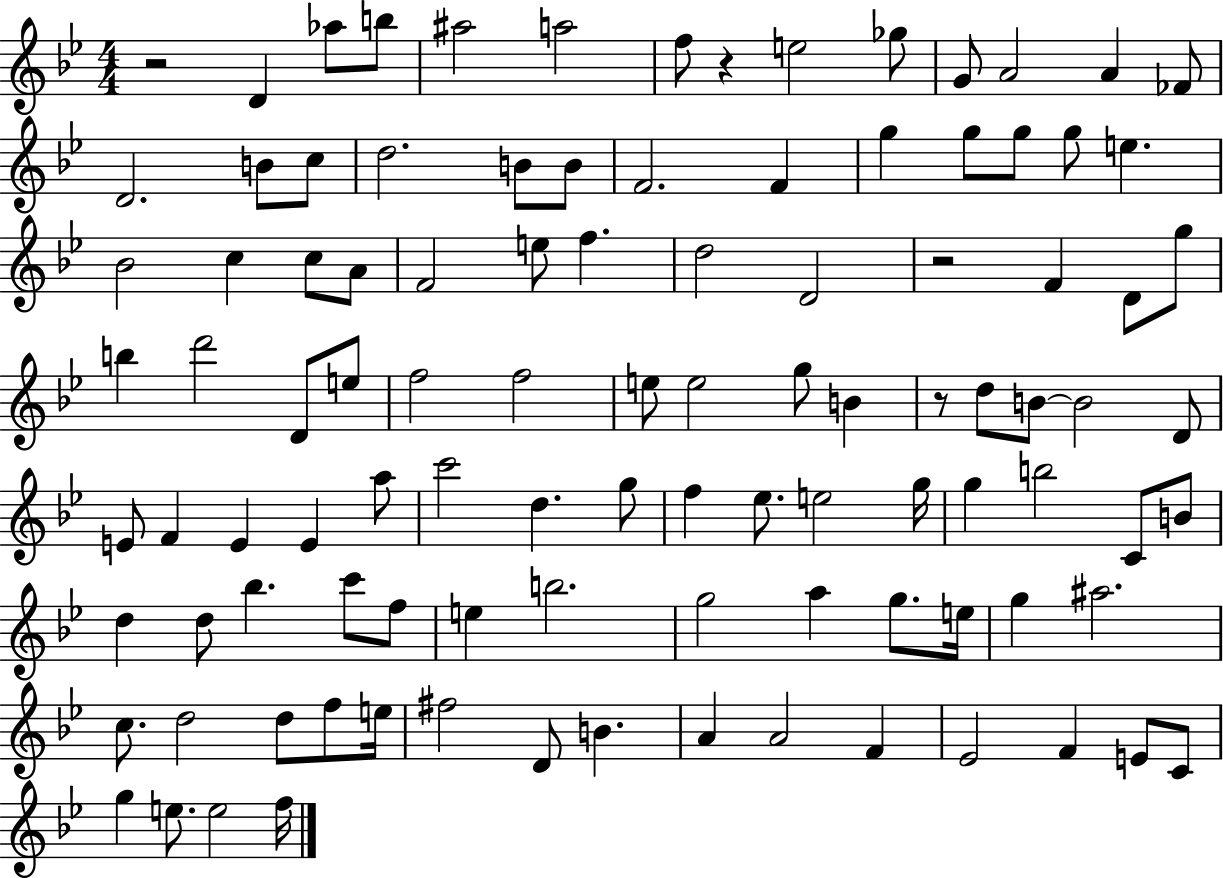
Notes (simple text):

R/h D4/q Ab5/e B5/e A#5/h A5/h F5/e R/q E5/h Gb5/e G4/e A4/h A4/q Fb4/e D4/h. B4/e C5/e D5/h. B4/e B4/e F4/h. F4/q G5/q G5/e G5/e G5/e E5/q. Bb4/h C5/q C5/e A4/e F4/h E5/e F5/q. D5/h D4/h R/h F4/q D4/e G5/e B5/q D6/h D4/e E5/e F5/h F5/h E5/e E5/h G5/e B4/q R/e D5/e B4/e B4/h D4/e E4/e F4/q E4/q E4/q A5/e C6/h D5/q. G5/e F5/q Eb5/e. E5/h G5/s G5/q B5/h C4/e B4/e D5/q D5/e Bb5/q. C6/e F5/e E5/q B5/h. G5/h A5/q G5/e. E5/s G5/q A#5/h. C5/e. D5/h D5/e F5/e E5/s F#5/h D4/e B4/q. A4/q A4/h F4/q Eb4/h F4/q E4/e C4/e G5/q E5/e. E5/h F5/s